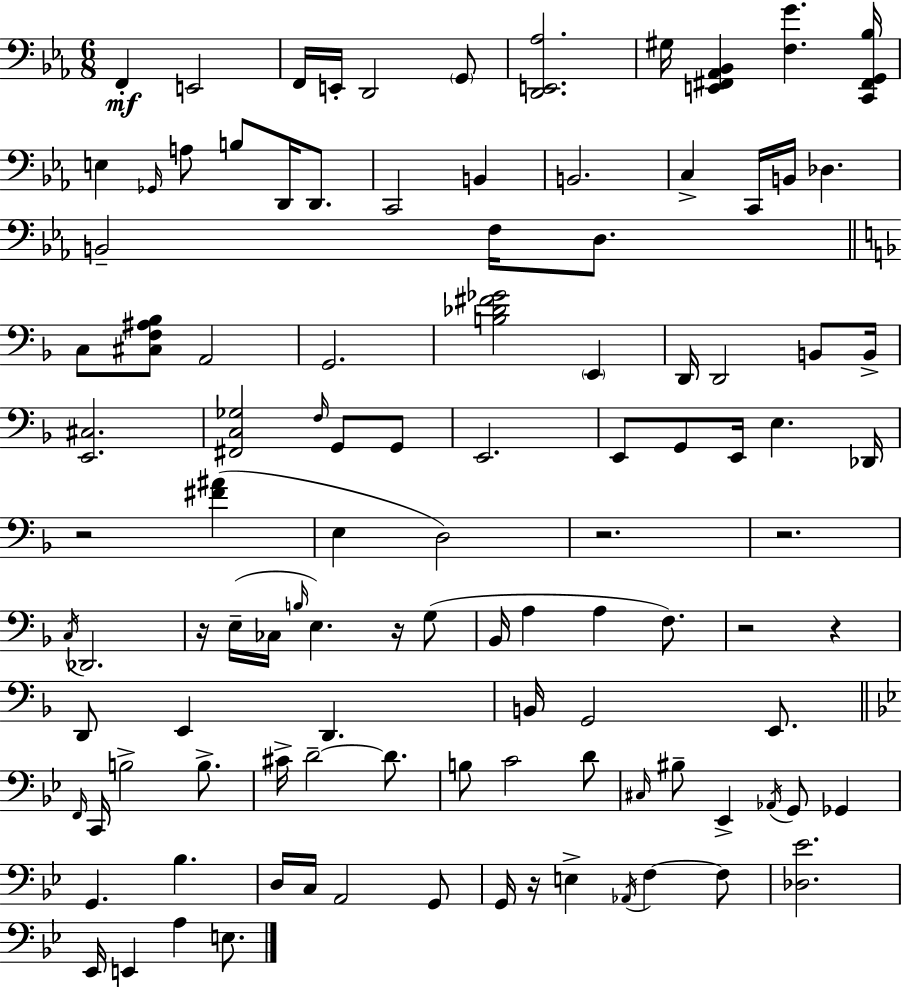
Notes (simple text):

F2/q E2/h F2/s E2/s D2/h G2/e [D2,E2,Ab3]/h. G#3/s [E2,F#2,Ab2,Bb2]/q [F3,G4]/q. [C2,F#2,G2,Bb3]/s E3/q {Gb2/s} A3/e B3/e D2/s D2/e. C2/h B2/q B2/h. C3/q C2/s B2/s Db3/q. B2/h F3/s D3/e. C3/e [C#3,F3,A#3,Bb3]/e A2/h G2/h. [B3,Db4,F#4,Gb4]/h E2/q D2/s D2/h B2/e B2/s [E2,C#3]/h. [F#2,C3,Gb3]/h {F3/s} G2/e G2/e E2/h. E2/e G2/e E2/s E3/q. Db2/s R/h [F#4,A#4]/q E3/q D3/h R/h. R/h. {C3/s} Db2/h. R/s E3/s Cb3/s {B3/s} E3/q. R/s G3/e Bb2/s A3/q A3/q F3/e. R/h R/q D2/e E2/q D2/q. B2/s G2/h E2/e. {F2/s} C2/s B3/h B3/e. C#4/s D4/h D4/e. B3/e C4/h D4/e {C#3/s} B#3/e Eb2/q {Ab2/s} G2/e Gb2/q G2/q. Bb3/q. D3/s C3/s A2/h G2/e G2/s R/s E3/q {Ab2/s} F3/q F3/e [Db3,Eb4]/h. Eb2/s E2/q A3/q E3/e.